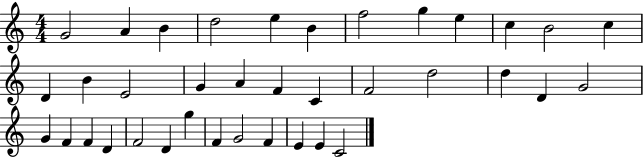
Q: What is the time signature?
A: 4/4